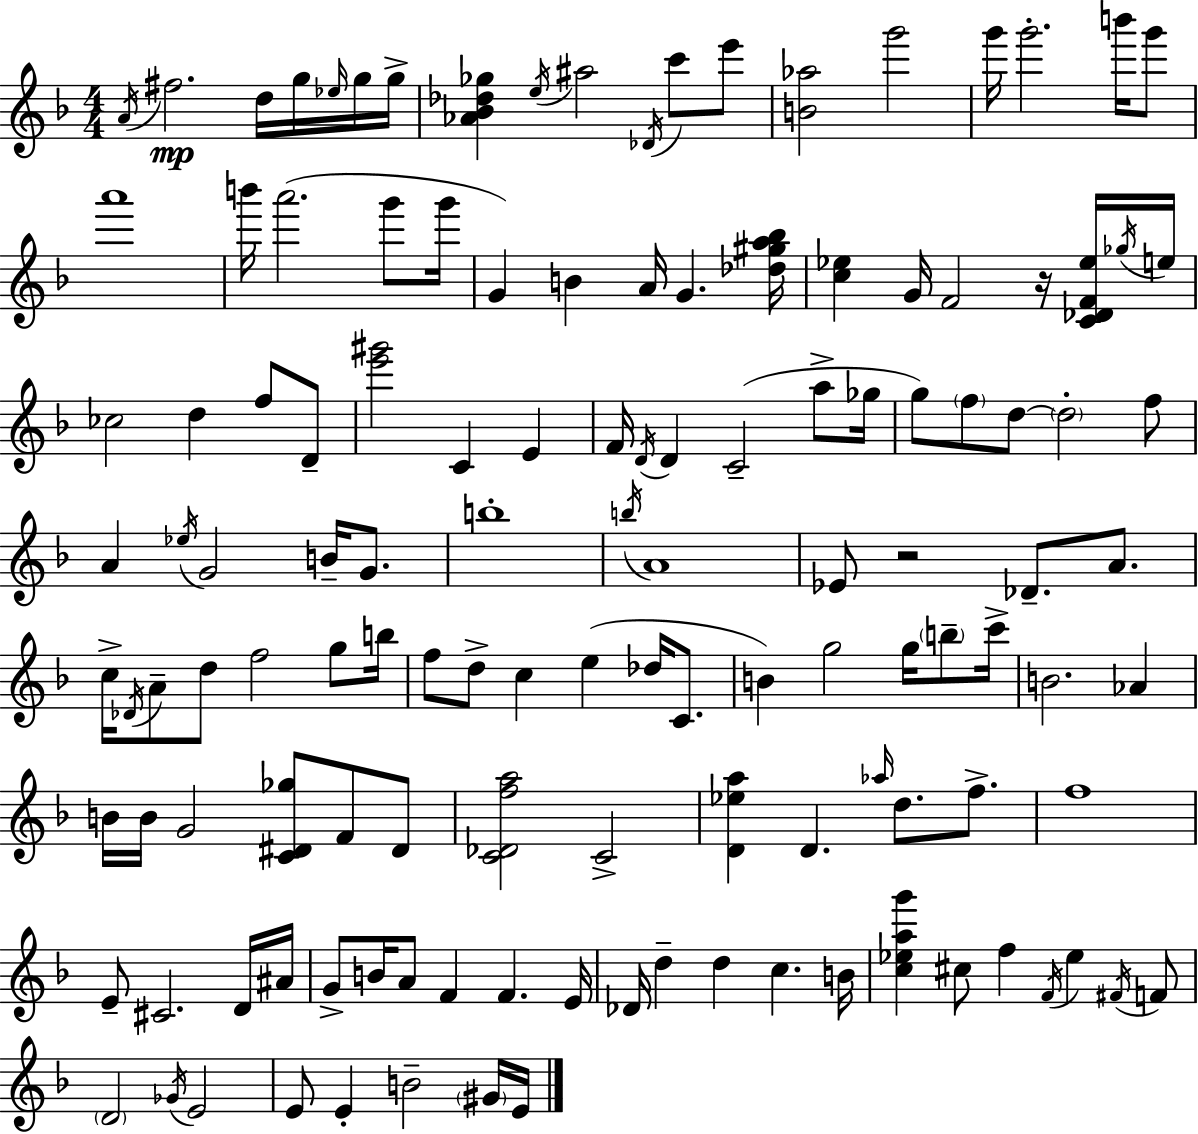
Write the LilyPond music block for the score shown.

{
  \clef treble
  \numericTimeSignature
  \time 4/4
  \key d \minor
  \acciaccatura { a'16 }\mp fis''2. d''16 g''16 \grace { ees''16 } g''16 g''16-> | <aes' bes' des'' ges''>4 \acciaccatura { e''16 } ais''2 \acciaccatura { des'16 } c'''8 e'''8 | <b' aes''>2 g'''2 | g'''16 g'''2.-. b'''16 g'''8 | \break a'''1 | b'''16 a'''2.( g'''8 g'''16 | g'4) b'4 a'16 g'4. <des'' gis'' a'' bes''>16 | <c'' ees''>4 g'16 f'2 r16 <c' des' f' ees''>16 \acciaccatura { ges''16 } e''16 | \break ces''2 d''4 f''8 d'8-- | <e''' gis'''>2 c'4 e'4 | f'16 \acciaccatura { d'16 } d'4 c'2--( a''8-> ges''16 | g''8) \parenthesize f''8 d''8~ \parenthesize d''2-. f''8 | \break a'4 \acciaccatura { ees''16 } g'2 b'16-- g'8. | b''1-. | \acciaccatura { b''16 } a'1 | ees'8 r2 des'8.-- a'8. | \break c''16-> \acciaccatura { des'16 } a'8-- d''8 f''2 g''8 b''16 | f''8 d''8-> c''4 e''4( des''16 c'8. | b'4) g''2 g''16 \parenthesize b''8-- c'''16-> | b'2. aes'4 | \break b'16 b'16 g'2 <c' dis' ges''>8 f'8 dis'8 | <c' des' f'' a''>2 c'2-> | <d' ees'' a''>4 d'4. \grace { aes''16 } d''8. f''8.-> | f''1 | \break e'8-- cis'2. d'16 ais'16 | g'8-> b'16 a'8 f'4 f'4. e'16 | des'16 d''4-- d''4 c''4. b'16 | <c'' ees'' a'' g'''>4 cis''8 f''4 \acciaccatura { f'16 } ees''4 \acciaccatura { fis'16 } f'8 | \break \parenthesize d'2 \acciaccatura { ges'16 } e'2 | e'8 e'4-. b'2-- \parenthesize gis'16 e'16 | \bar "|."
}